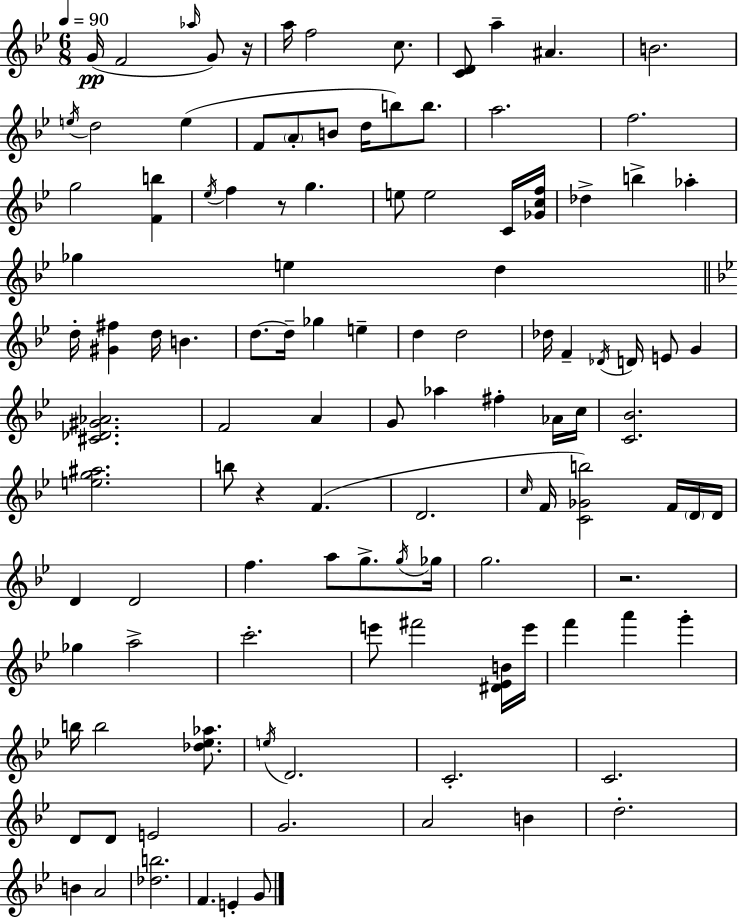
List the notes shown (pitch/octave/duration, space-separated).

G4/s F4/h {Ab5/s} G4/e R/s A5/s F5/h C5/e. [C4,D4]/e A5/q A#4/q. B4/h. {E5/s} D5/h E5/q F4/e A4/e B4/e D5/s B5/e B5/e. A5/h. F5/h. G5/h [F4,B5]/q {Eb5/s} F5/q R/e G5/q. E5/e E5/h C4/s [Gb4,C5,F5]/s Db5/q B5/q Ab5/q Gb5/q E5/q D5/q D5/s [G#4,F#5]/q D5/s B4/q. D5/e. D5/s Gb5/q E5/q D5/q D5/h Db5/s F4/q {Db4/s} D4/s E4/e G4/q [C#4,Db4,G#4,Ab4]/h. F4/h A4/q G4/e Ab5/q F#5/q Ab4/s C5/s [C4,Bb4]/h. [E5,G5,A#5]/h. B5/e R/q F4/q. D4/h. {C5/s} F4/s [C4,Gb4,B5]/h F4/s D4/s D4/s D4/q D4/h F5/q. A5/e G5/e. {G5/s} Gb5/s G5/h. R/h. Gb5/q A5/h C6/h. E6/e F#6/h [D#4,Eb4,B4]/s E6/s F6/q A6/q G6/q B5/s B5/h [Db5,Eb5,Ab5]/e. {E5/s} D4/h. C4/h. C4/h. D4/e D4/e E4/h G4/h. A4/h B4/q D5/h. B4/q A4/h [Db5,B5]/h. F4/q. E4/q G4/e